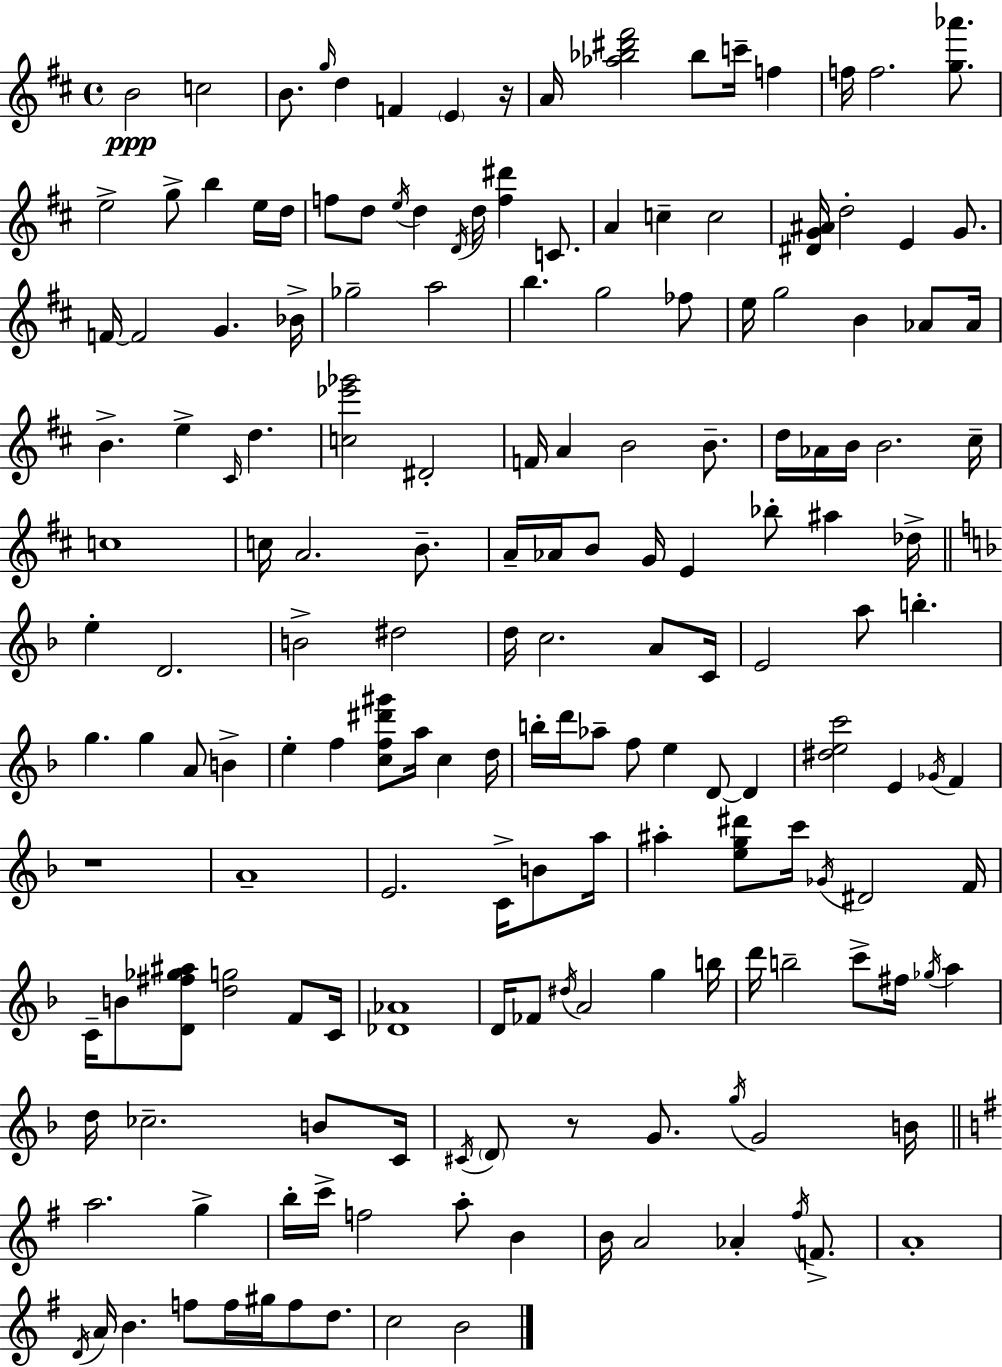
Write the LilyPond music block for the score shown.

{
  \clef treble
  \time 4/4
  \defaultTimeSignature
  \key d \major
  b'2\ppp c''2 | b'8. \grace { g''16 } d''4 f'4 \parenthesize e'4 r16 | a'16 <aes'' bes'' dis''' fis'''>2 bes''8 c'''16-- f''4 | f''16 f''2. <g'' aes'''>8. | \break e''2-> g''8-> b''4 e''16 d''16 | f''8 d''8 \acciaccatura { e''16 } d''4 \acciaccatura { d'16 } d''16 <f'' dis'''>4 c'8. | a'4 c''4-- c''2 | <dis' g' ais'>16 d''2-. e'4 g'8. | \break f'16~ f'2 g'4. bes'16-> | ges''2-- a''2 | b''4. g''2 fes''8 | e''16 g''2 b'4 aes'8 aes'16 | \break b'4.-> e''4-> \grace { cis'16 } d''4. | <c'' ees''' ges'''>2 dis'2-. | f'16 a'4 b'2 b'8.-- | d''16 aes'16 b'16 b'2. cis''16-- | \break c''1 | c''16 a'2. b'8.-- | a'16-- aes'16 b'8 g'16 e'4 bes''8-. ais''4 des''16-> | \bar "||" \break \key f \major e''4-. d'2. | b'2-> dis''2 | d''16 c''2. a'8 c'16 | e'2 a''8 b''4.-. | \break g''4. g''4 a'8 b'4-> | e''4-. f''4 <c'' f'' dis''' gis'''>8 a''16 c''4 d''16 | b''16-. d'''16 aes''8-- f''8 e''4 d'8~ d'4 | <dis'' e'' c'''>2 e'4 \acciaccatura { ges'16 } f'4 | \break r1 | a'1-- | e'2. c'16-> b'8 a''16 | ais''4-. <e'' g'' dis'''>8 c'''16 \acciaccatura { ges'16 } dis'2 f'16 | \break c'16-- b'8 <d' fis'' ges'' ais''>8 <d'' g''>2 f'8 c'16 | <des' aes'>1 | d'16 fes'8 \acciaccatura { dis''16 } a'2 g''4 b''16 | d'''16 b''2-- c'''8-> fis''16 \acciaccatura { ges''16 } a''4 | \break d''16 ces''2.-- b'8 c'16 | \acciaccatura { cis'16 } \parenthesize d'8 r8 g'8. \acciaccatura { g''16 } g'2 b'16 | \bar "||" \break \key g \major a''2. g''4-> | b''16-. c'''16-> f''2 a''8-. b'4 | b'16 a'2 aes'4-. \acciaccatura { fis''16 } f'8.-> | a'1-. | \break \acciaccatura { d'16 } a'16 b'4. f''8 f''16 gis''16 f''8 d''8. | c''2 b'2 | \bar "|."
}